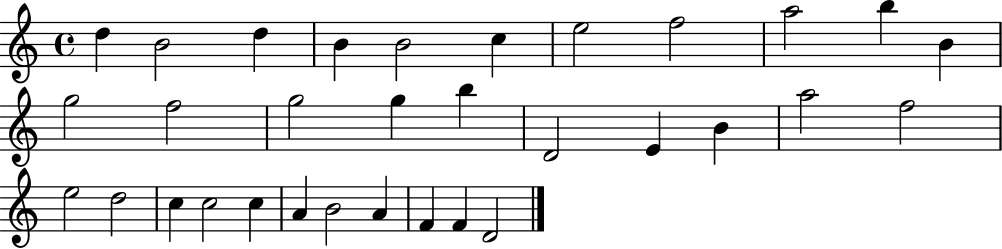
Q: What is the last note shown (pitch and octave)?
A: D4